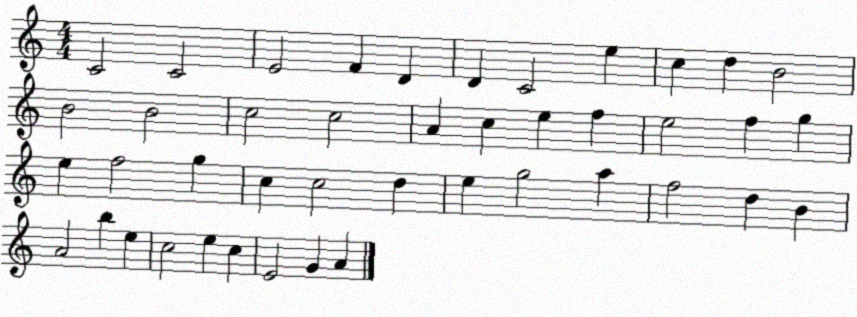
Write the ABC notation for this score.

X:1
T:
M:4/4
L:1/8
K:C
C4 C4 | E4 F2 D2 | D2 C4 e2 | c2 d2 B4 |
B4 B4 | c4 c4 | A2 c2 e2 f2 | e4 f2 g2 |
e2 f4 g2 | c2 c4 d2 | e2 g4 a2 | f4 d2 B2 |
A4 b2 e2 | c4 e2 c2 | E4 G2 A2 |]